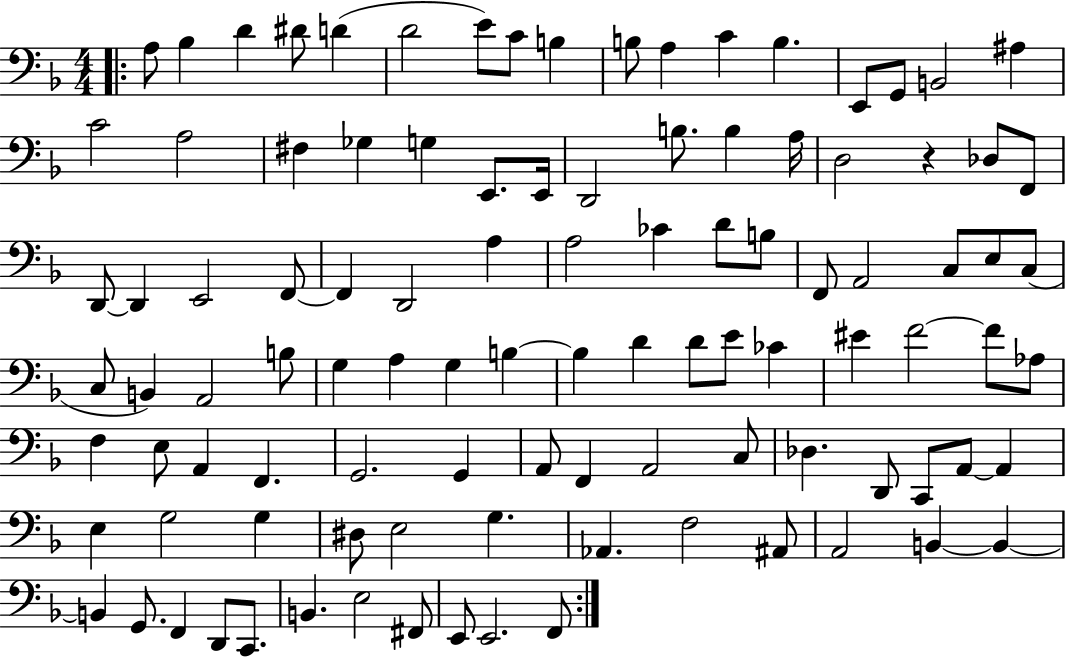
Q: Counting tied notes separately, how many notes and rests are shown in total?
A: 103